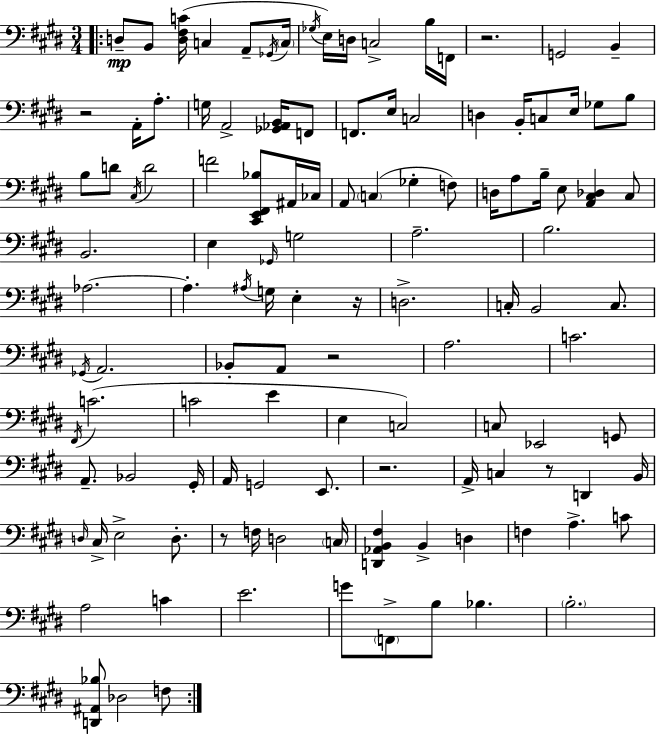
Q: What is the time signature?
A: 3/4